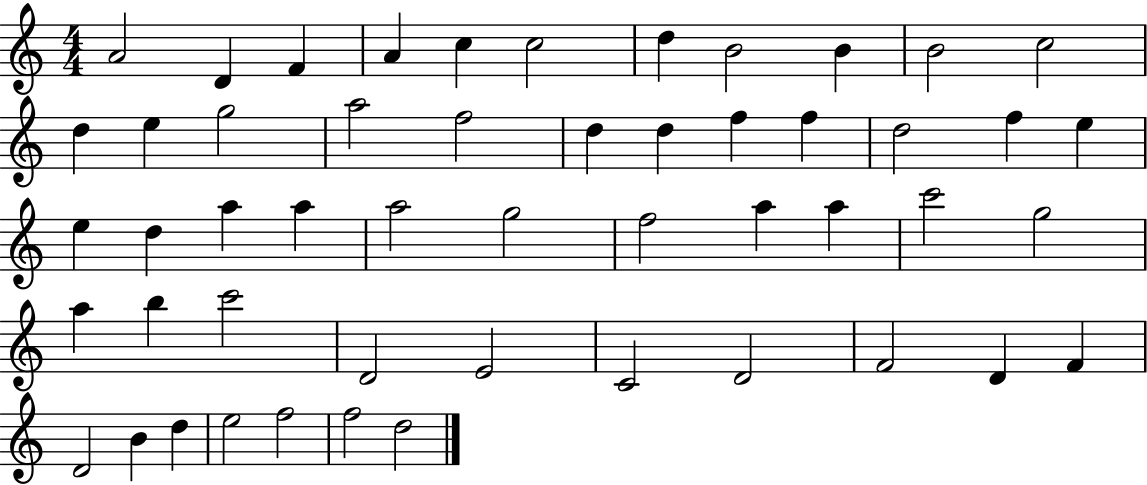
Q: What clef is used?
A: treble